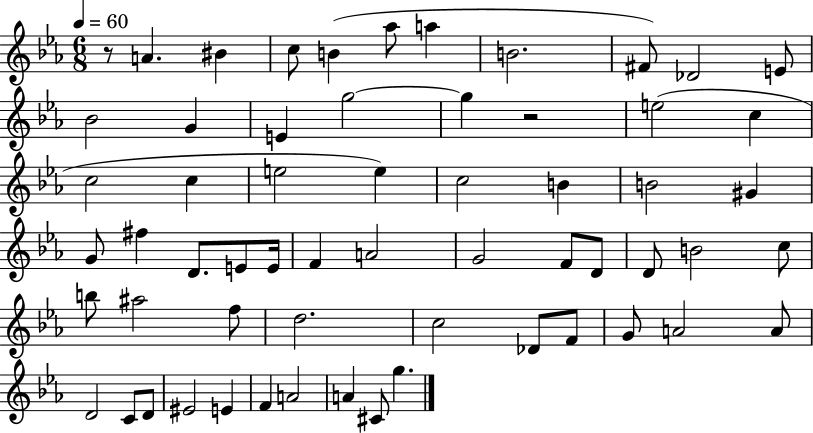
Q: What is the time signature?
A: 6/8